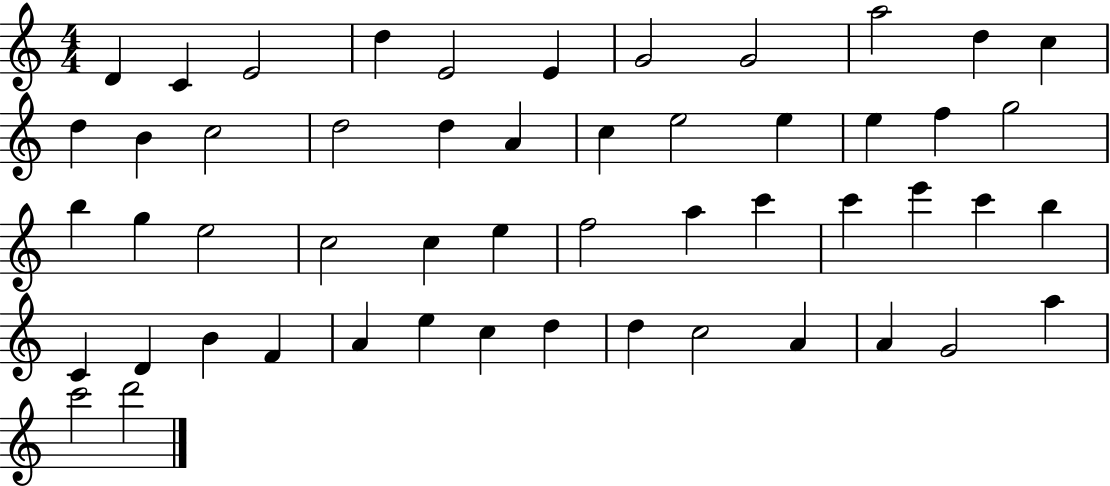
{
  \clef treble
  \numericTimeSignature
  \time 4/4
  \key c \major
  d'4 c'4 e'2 | d''4 e'2 e'4 | g'2 g'2 | a''2 d''4 c''4 | \break d''4 b'4 c''2 | d''2 d''4 a'4 | c''4 e''2 e''4 | e''4 f''4 g''2 | \break b''4 g''4 e''2 | c''2 c''4 e''4 | f''2 a''4 c'''4 | c'''4 e'''4 c'''4 b''4 | \break c'4 d'4 b'4 f'4 | a'4 e''4 c''4 d''4 | d''4 c''2 a'4 | a'4 g'2 a''4 | \break c'''2 d'''2 | \bar "|."
}